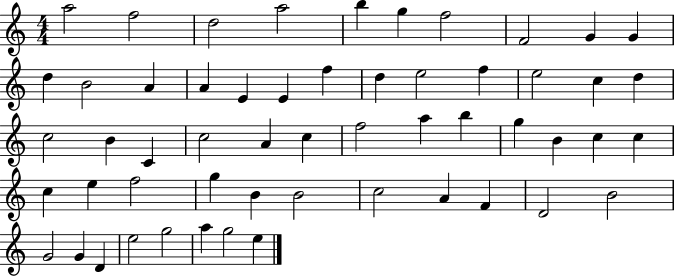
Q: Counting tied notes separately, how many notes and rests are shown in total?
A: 55